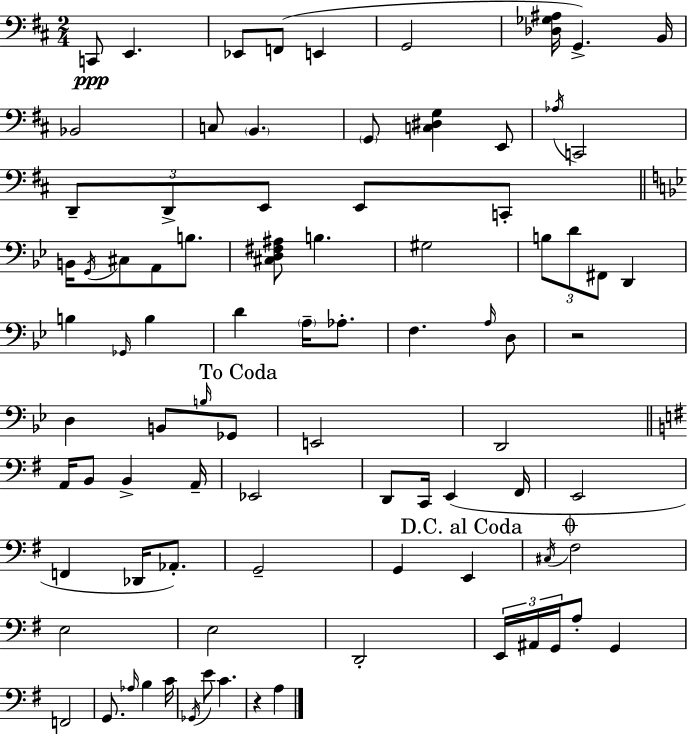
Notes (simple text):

C2/e E2/q. Eb2/e F2/e E2/q G2/h [Db3,Gb3,A#3]/s G2/q. B2/s Bb2/h C3/e B2/q. G2/e [C3,D#3,G3]/q E2/e {Ab3/s} C2/h 3(D2/e D2/e E2/e) E2/e C2/e B2/s {G2/s} C#3/e A2/e B3/e. [C#3,D3,F#3,A#3]/e B3/q. G#3/h 3(B3/e D4/e F#2/e) D2/q B3/q {Gb2/s} B3/q D4/q A3/s Ab3/e. F3/q. {A3/s} D3/e R/h D3/q B2/e {B3/s} Gb2/e E2/h D2/h A2/s B2/e B2/q A2/s Eb2/h D2/e C2/s E2/q F#2/s E2/h F2/q Db2/s Ab2/e. G2/h G2/q E2/q {C#3/s} F#3/h E3/h E3/h D2/h 3(E2/s A#2/s G2/s) A3/e G2/q F2/h G2/e. {Ab3/s} B3/q C4/s {Gb2/s} E4/e C4/q. R/q A3/q